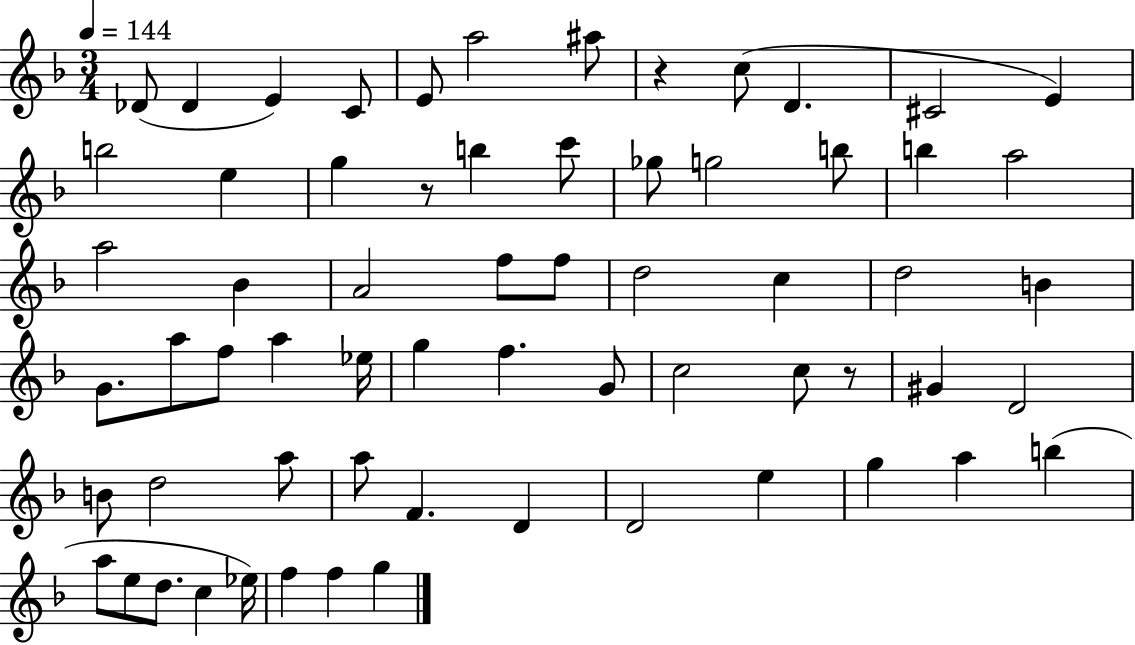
Db4/e Db4/q E4/q C4/e E4/e A5/h A#5/e R/q C5/e D4/q. C#4/h E4/q B5/h E5/q G5/q R/e B5/q C6/e Gb5/e G5/h B5/e B5/q A5/h A5/h Bb4/q A4/h F5/e F5/e D5/h C5/q D5/h B4/q G4/e. A5/e F5/e A5/q Eb5/s G5/q F5/q. G4/e C5/h C5/e R/e G#4/q D4/h B4/e D5/h A5/e A5/e F4/q. D4/q D4/h E5/q G5/q A5/q B5/q A5/e E5/e D5/e. C5/q Eb5/s F5/q F5/q G5/q